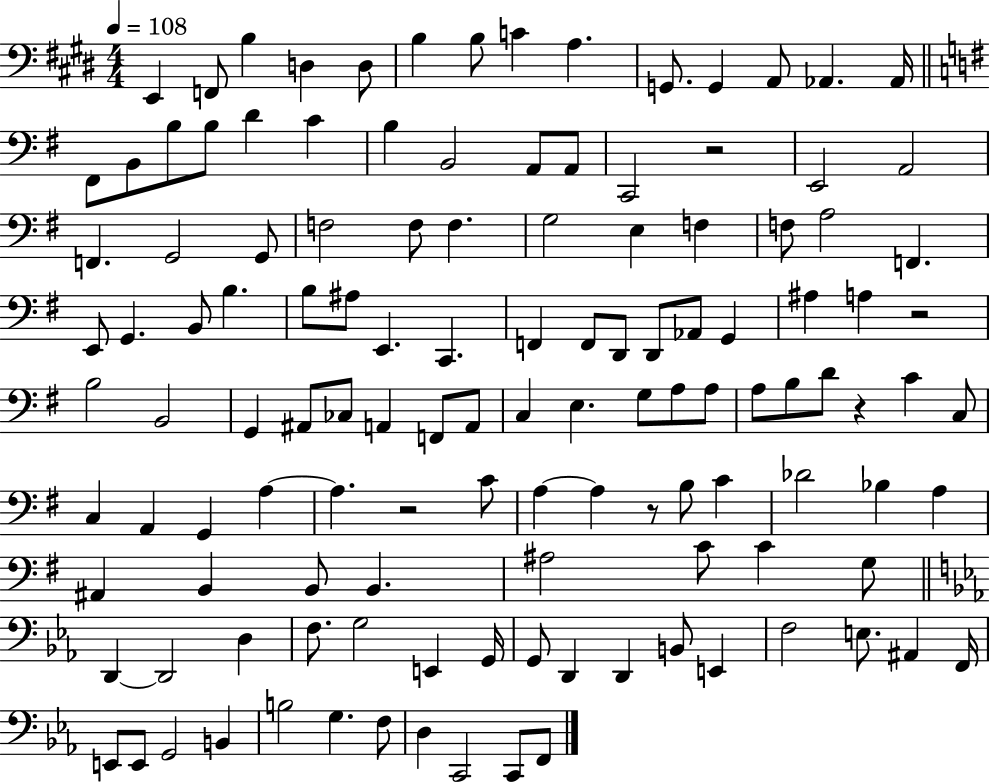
{
  \clef bass
  \numericTimeSignature
  \time 4/4
  \key e \major
  \tempo 4 = 108
  e,4 f,8 b4 d4 d8 | b4 b8 c'4 a4. | g,8. g,4 a,8 aes,4. aes,16 | \bar "||" \break \key g \major fis,8 b,8 b8 b8 d'4 c'4 | b4 b,2 a,8 a,8 | c,2 r2 | e,2 a,2 | \break f,4. g,2 g,8 | f2 f8 f4. | g2 e4 f4 | f8 a2 f,4. | \break e,8 g,4. b,8 b4. | b8 ais8 e,4. c,4. | f,4 f,8 d,8 d,8 aes,8 g,4 | ais4 a4 r2 | \break b2 b,2 | g,4 ais,8 ces8 a,4 f,8 a,8 | c4 e4. g8 a8 a8 | a8 b8 d'8 r4 c'4 c8 | \break c4 a,4 g,4 a4~ | a4. r2 c'8 | a4~ a4 r8 b8 c'4 | des'2 bes4 a4 | \break ais,4 b,4 b,8 b,4. | ais2 c'8 c'4 g8 | \bar "||" \break \key ees \major d,4~ d,2 d4 | f8. g2 e,4 g,16 | g,8 d,4 d,4 b,8 e,4 | f2 e8. ais,4 f,16 | \break e,8 e,8 g,2 b,4 | b2 g4. f8 | d4 c,2 c,8 f,8 | \bar "|."
}